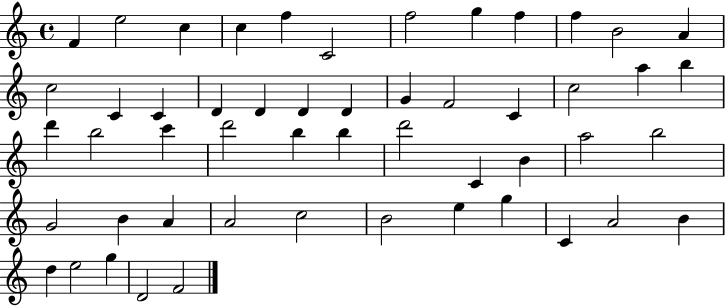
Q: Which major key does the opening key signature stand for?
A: C major